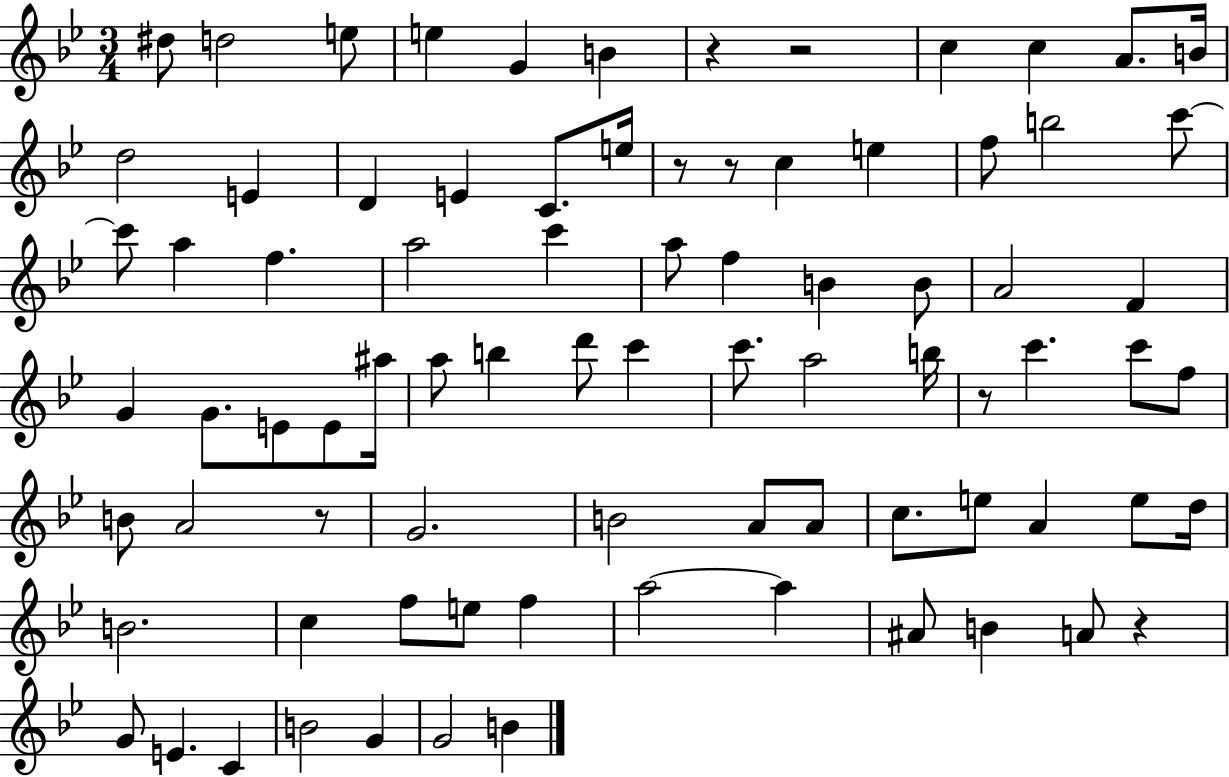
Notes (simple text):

D#5/e D5/h E5/e E5/q G4/q B4/q R/q R/h C5/q C5/q A4/e. B4/s D5/h E4/q D4/q E4/q C4/e. E5/s R/e R/e C5/q E5/q F5/e B5/h C6/e C6/e A5/q F5/q. A5/h C6/q A5/e F5/q B4/q B4/e A4/h F4/q G4/q G4/e. E4/e E4/e A#5/s A5/e B5/q D6/e C6/q C6/e. A5/h B5/s R/e C6/q. C6/e F5/e B4/e A4/h R/e G4/h. B4/h A4/e A4/e C5/e. E5/e A4/q E5/e D5/s B4/h. C5/q F5/e E5/e F5/q A5/h A5/q A#4/e B4/q A4/e R/q G4/e E4/q. C4/q B4/h G4/q G4/h B4/q